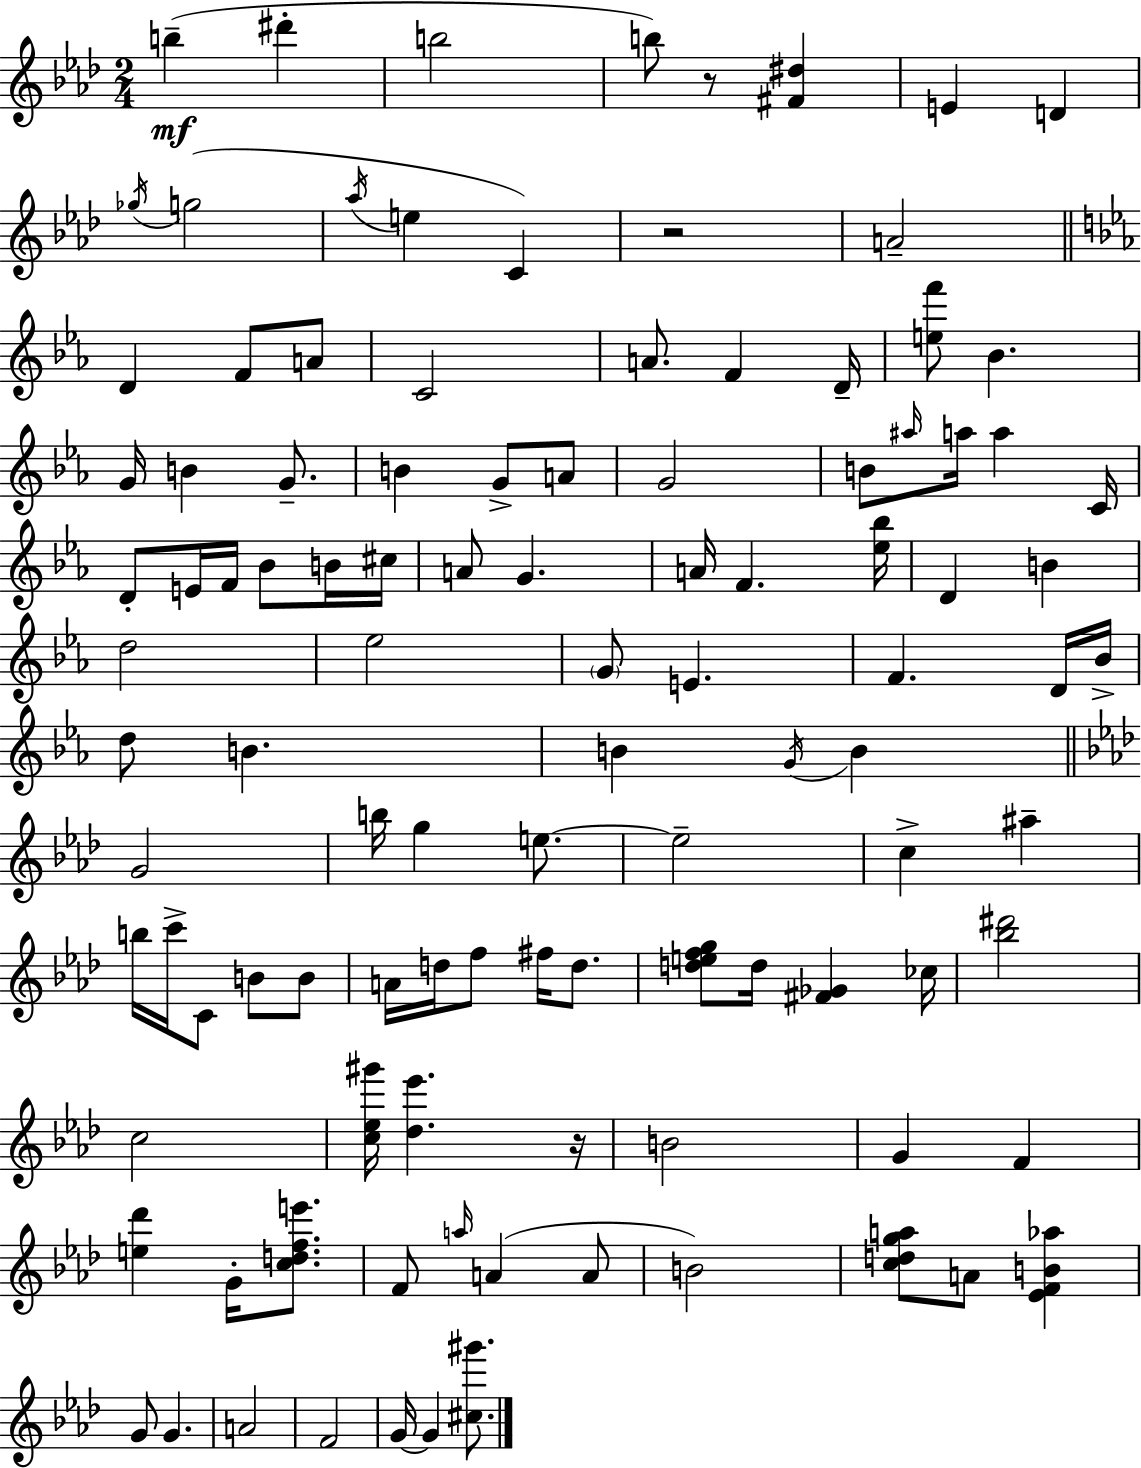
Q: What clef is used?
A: treble